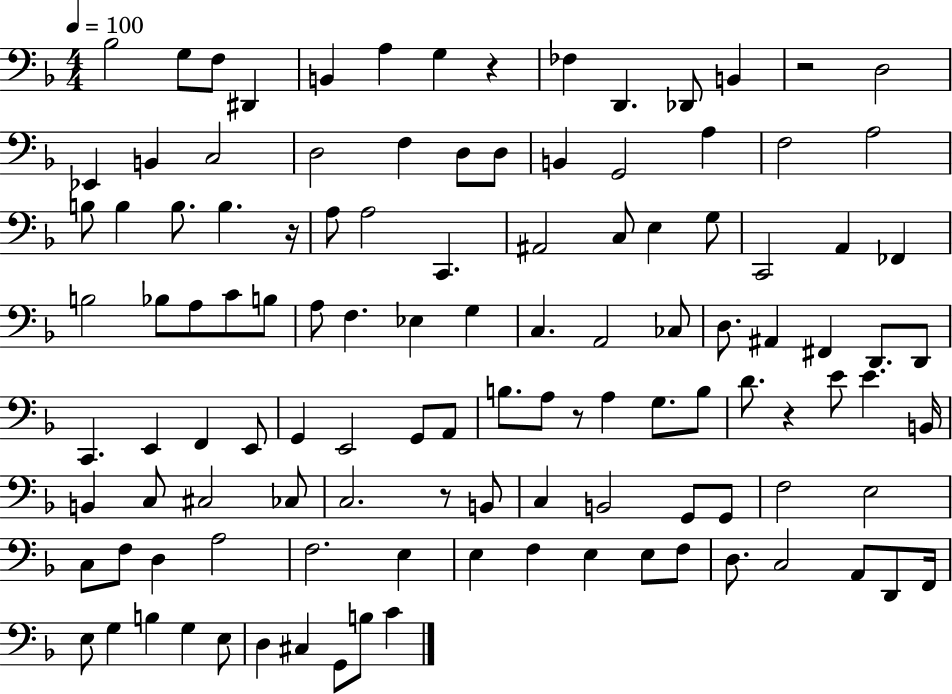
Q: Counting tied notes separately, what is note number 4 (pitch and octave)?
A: D#2